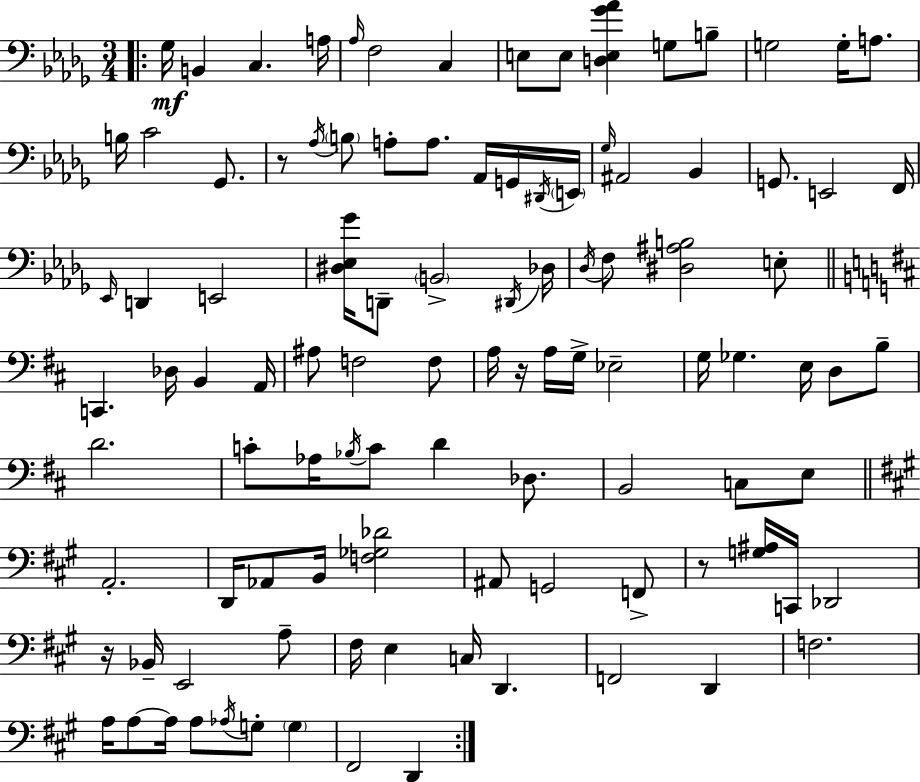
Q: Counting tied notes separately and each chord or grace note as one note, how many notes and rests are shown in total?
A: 104